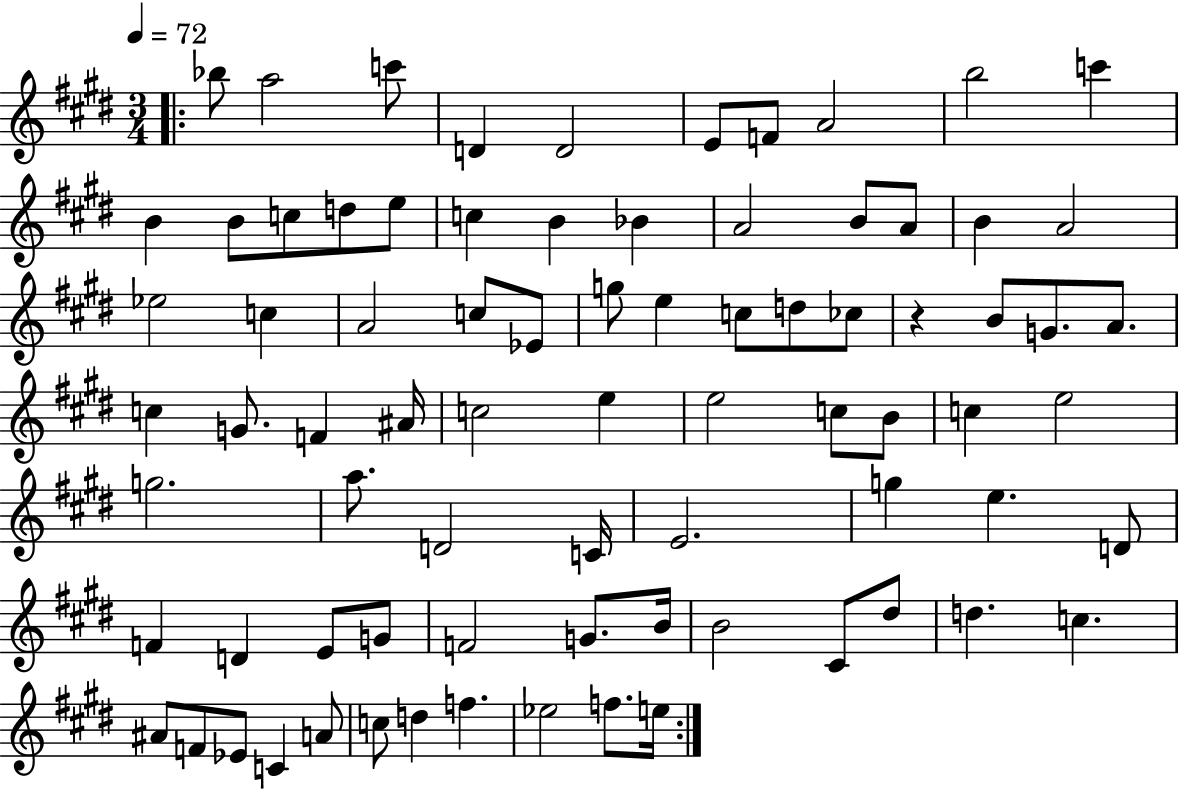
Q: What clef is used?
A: treble